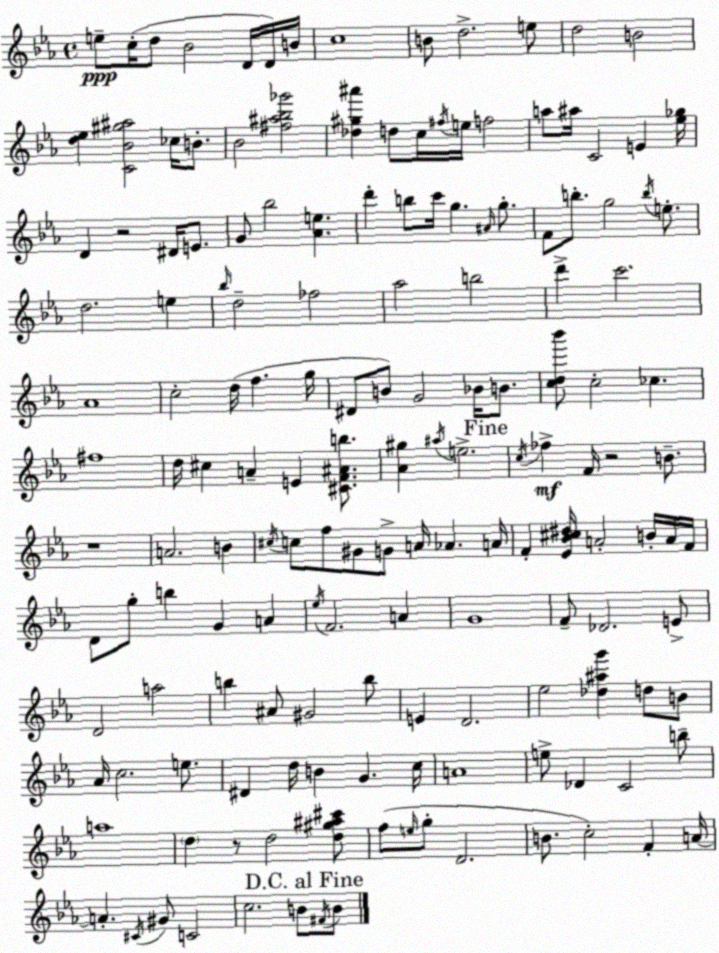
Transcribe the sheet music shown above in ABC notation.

X:1
T:
M:C
L:1/8
K:Cm
!ppp!!tenuto!=e (.c/2 d B4 D/2 D/2) =B/2 | c8 | =B !accent!d6 =e | d4 =B4 |
[de]2 [CB^g^a]4 _c/2 .=B3/2 | B4 [^f^ab_g']4 | [_d^g^a']2 =d c/2 {/^f/2} =e/2 =f4 | =a ^a/2 C4 =E2 [_e_g]/2 |
D2 z4 ^D/2 =E3/2 | G b4 [A=e]3 | .d'2 =b c'/2 g3 {^A/2} .g3/2 | F .=b3/2 g4 {/=b/2} .=e3/2 |
d6 =e2 | {b/2} !tenuto!d4 _f4 | a4 =b4 | !accent!d'2 c'6 |
A8 | .c4 (d/2 f3 g/2 | ^D =B) G4 _B/2 =B3/2 | [cdb'] .c4 _c3 |
^f8 | d/2 ^c2 !tenuto!=A2 =E2 [^CF^A=b]3/2 | [A^g]2 {/^a/2} !accent!=e6 "^Fine"| {/c/2} !mf!!accent!_f2 =F/2 z4 !tenuto!=B3/2 |
z8 | =A6 =B2 | {/^c/2} =c f ^G !accent!=G =A/2 _A3 =A/2 | .F2 [EB^c^d]/2 .=A4 .=B/2 =A/2 F/2 |
D .g =b2 G2 =A2 | {/e/2} F6 =A2 | G8 | !tenuto!F _D6 !accent!=E |
D4 =a4 | =b2 ^A ^G4 =b | =E2 D6 | e4 [_d^ag']2 =d =B |
A/2 c6 =e3/2 | ^D2 =d/2 =B2 G3 c/2 | =A8 | !accent!=e _D2 C4 !tenuto!=b |
=a8 | d2 z d4 [d^g^a^c'] | (f {=e/2} .g D6 | =B3/2 .c4) .F2 =A/2- |
.=A3 {/^C/2} ^G =C4 | c6 =B {/^F/2} =B "^D.C. al Fine"|]